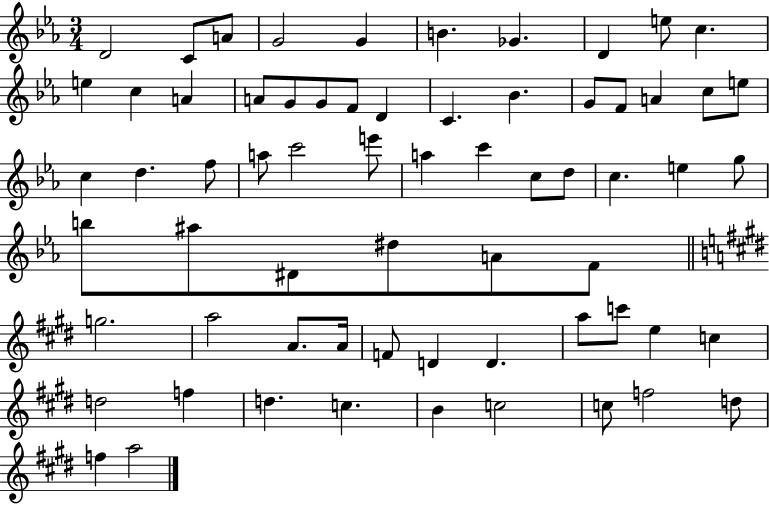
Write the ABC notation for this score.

X:1
T:
M:3/4
L:1/8
K:Eb
D4 C =A | G4 G2 | =B3 _G3 | D2 =e c3 |
=e2 c2 =A2 | =A G G F D2 | C3 B3 | G F =A2 c =e |
c2 d3 f | =a c'4 =e' | =a2 c'2 c d | c3 =e2 g |
=b ^a ^D ^d =A F ||
K:E
=g6 | a4 A3/2 A/2 | =F =D2 =D3 | a =c' e2 =c2 |
=d4 =f2 | =d3 =c3 | B2 =c4 | =c =f4 =d |
=f2 a4 |]